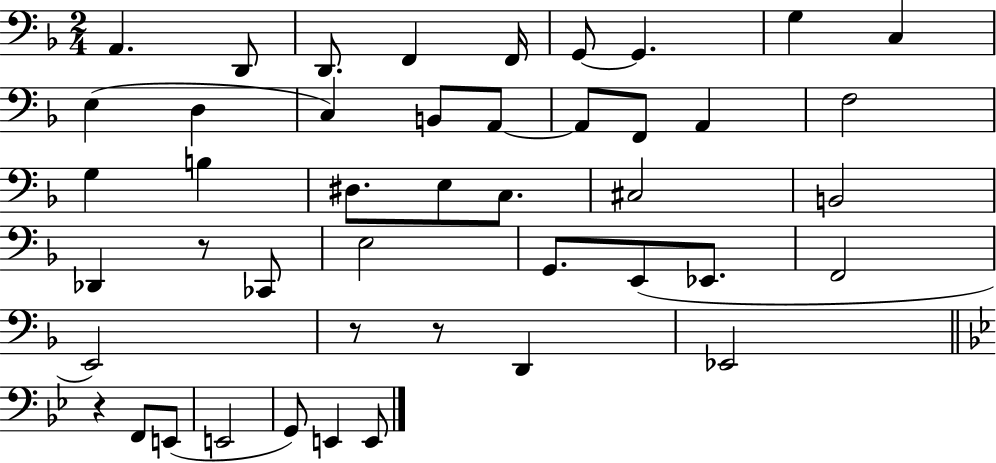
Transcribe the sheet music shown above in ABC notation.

X:1
T:
M:2/4
L:1/8
K:F clef=bass
A,,3 D,, | D,,3/2 F,,2 F,,/2 | G,,- G,,3 | G,2 C,2 |
(E,2 D,2 | C,2) =B,, A,,- | A,, F,, A,,2 | F,4 |
G,2 =B,2 | ^D,3/2 E, C,3/2 | ^C,4 | =B,,4 |
_D,,2 z _C,, | E,4 | G,,3/2 (E,, _E,,3/2 | F,,4 |
E,,4) | z z D,,2 | _E,,4 ||
K:Bb clef=bass
z2 F,, (=E,, | =E,,4 | G,,) =E,,2 =E,, |]